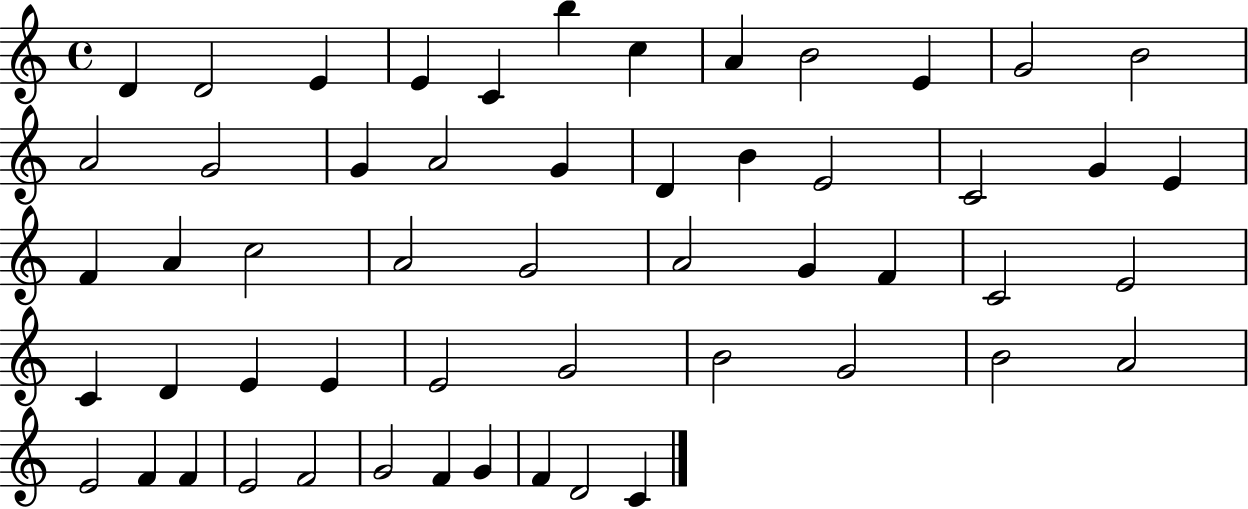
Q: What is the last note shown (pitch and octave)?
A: C4